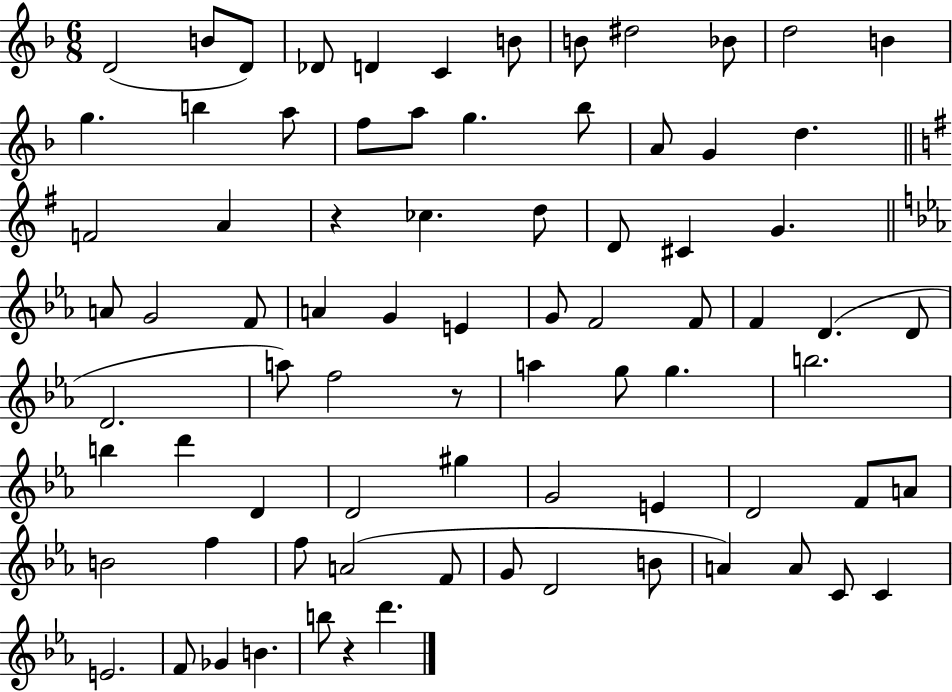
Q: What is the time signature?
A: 6/8